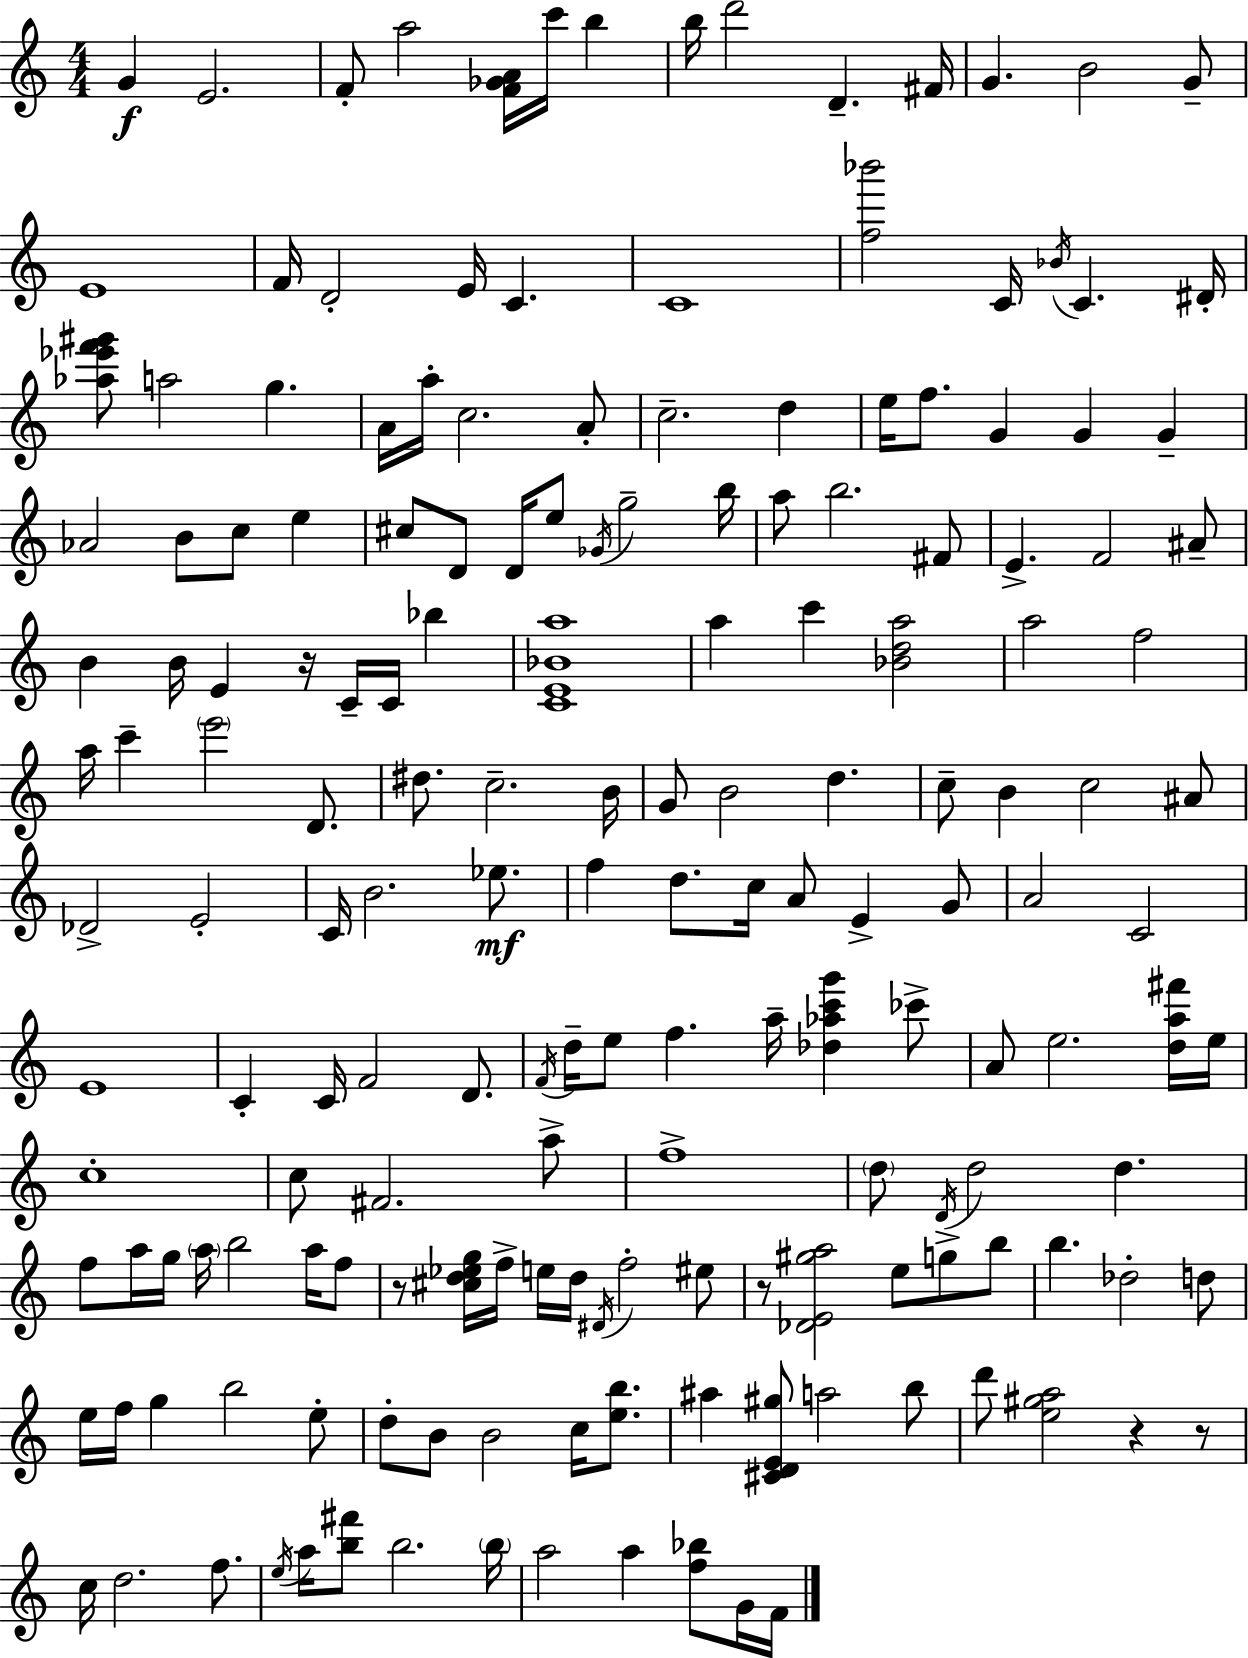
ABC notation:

X:1
T:
M:4/4
L:1/8
K:Am
!f!G2 E6 | .F a4 [F_GA]/2 c'/2 b2 | b/2 d'4 !tenuto!D3 ^F/2 | G3 B4 !tenuto!G |
E8 | F/2 .D4 E/2 C3 | C8 | [f_b']4 C/2 {/_B/2} C3 .^D/2 |
[_a_e'f'^g'] =a4 =g3 | A/2 .a/2 c6 .A | !tenuto!c6 d2 | e/2 f3/2 G2 G2 !tenuto!G2 |
_A4 B c e2 | ^c D D/2 e {/_G/2} !tenuto!=g4 b/2 | a b6 ^F | !accent!E3 F4 !tenuto!^A |
B2 B/2 E2 z/2 !tenuto!C/2 C/2 _b2 | [CE_Ba]8 | a2 c'2 [_Bda]4 | a4 f4 |
a/2 !tenuto!c'2 e'4 D3/2 | ^d3/2 !tenuto!c6 B/2 | G B4 d3 | !tenuto!c B2 c4 ^A |
!accent!_D4 .E4 | C/2 B6 !mf!_e3/2 | f2 d3/2 c/2 A !accent!E2 G | A4 C4 |
E8 | .C2 C/2 F4 D3/2 | {/F/2} !tenuto!d/2 e f3 !tenuto!a/2 [_d_ac'g']2 !accent!_c' | A e6 [da^f']/2 e/2 |
.c8 | c ^F6 !accent!a | !accent!f8 | d {/D/2} d4 d3 |
f a/2 g/2 a/2 b4 a/2 f | z [^cd_eg]/2 !accent!f/2 =e/2 d/2 {/^D/2} .f4 ^e | z [_DE^ga]4 e !accent!=g b | b3 ._d4 =d |
e/2 f/2 g2 b4 .e | .d B B4 c/2 [eb]3/2 | ^a2 [^CDE^g] =a4 b | d' [e^ga]4 z2 z |
c/2 d6 f3/2 | {/e/2} a/2 [b^f'] b6 b/2 | a4 a2 [f_b] G/2 F/2 |]